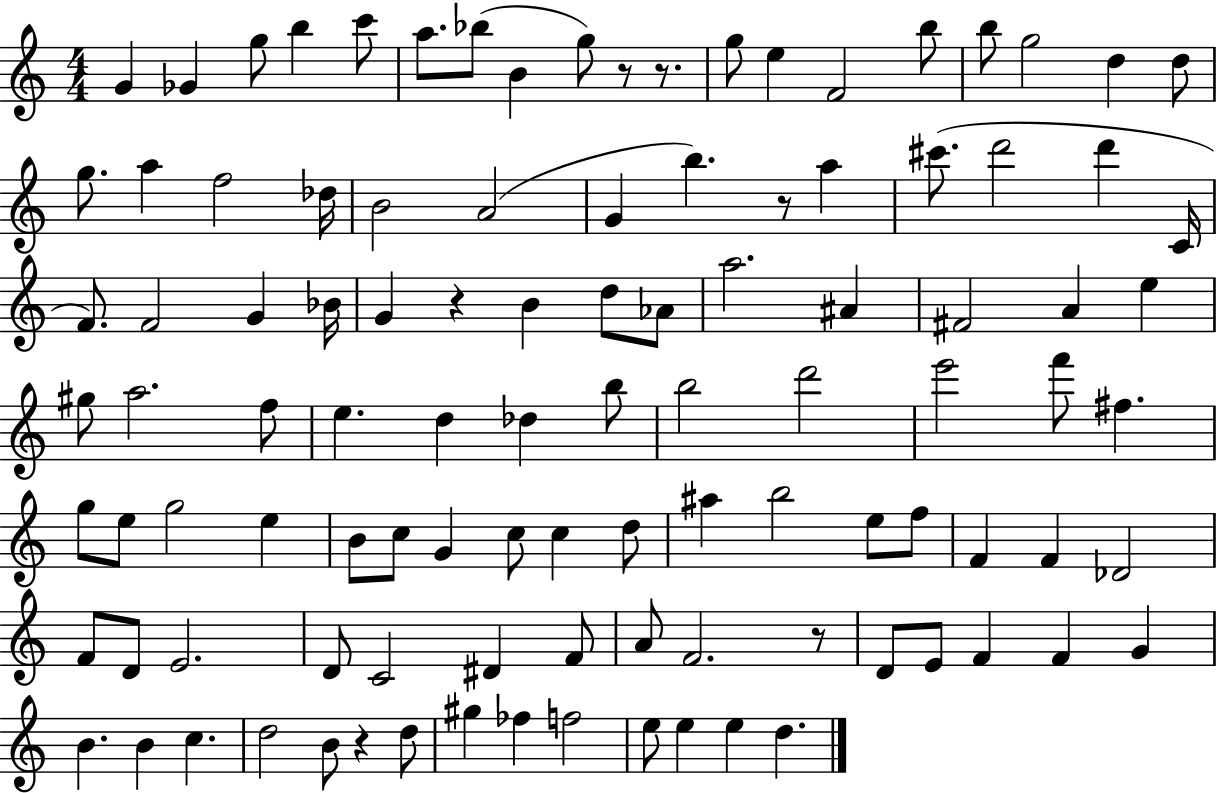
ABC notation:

X:1
T:
M:4/4
L:1/8
K:C
G2 _G2 =g b2 c' | a3/2 (_b =B2 g) z z3/2 | g e2 F4 b | b g4 d2 d |
g3/2 a2 f4 _d/2 | B4 (A4 | G2 b3) z a2 | (^c'3/2 d'4 d'2 =C/2 |
F3/2) F4 G2 _B/2 | G2 z2 B2 d _A | a6 ^A2 | ^F4 A2 e2 |
^g a6 f | e3 d2 _d2 b | b4 d'4 | e'4 f' ^f3 |
g e g4 e2 | B c G2 c c2 d | ^a2 b4 e f | F2 F2 _D4 |
F D E6 | D C4 ^D2 F | A F6 z | D E F2 F2 G2 |
B3 B2 c3 | d4 B z2 d | ^g2 _f2 =f4 | e e2 e2 d3 |]